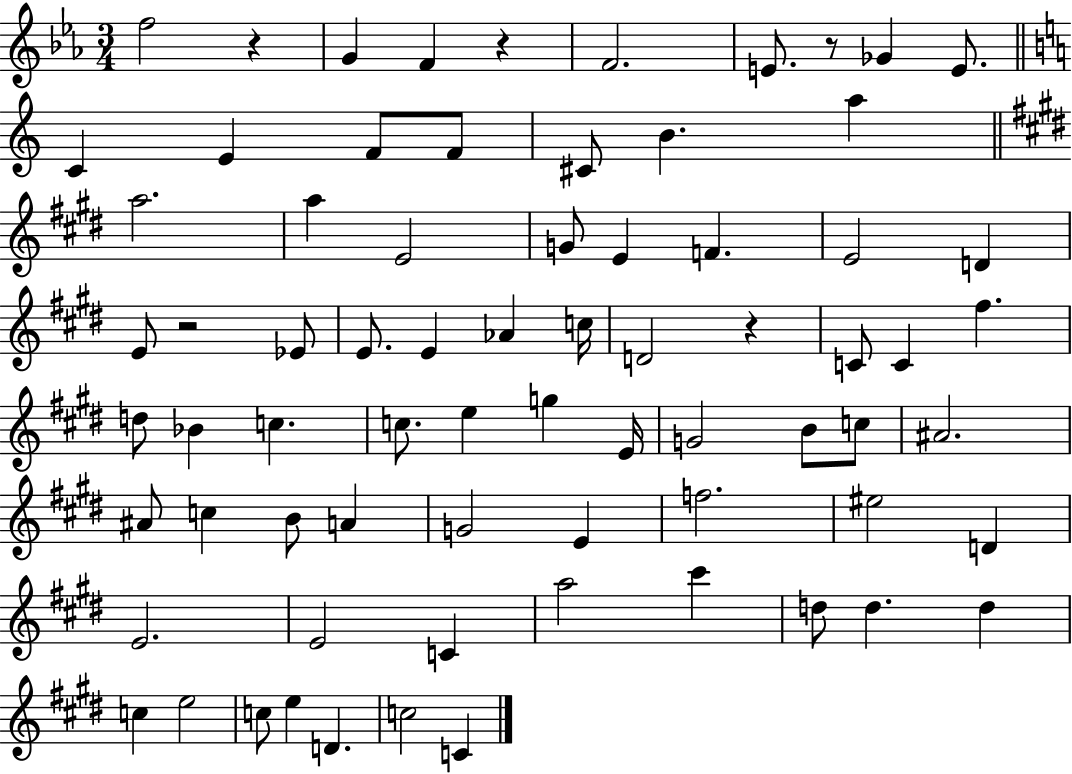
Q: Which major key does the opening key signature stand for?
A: Eb major